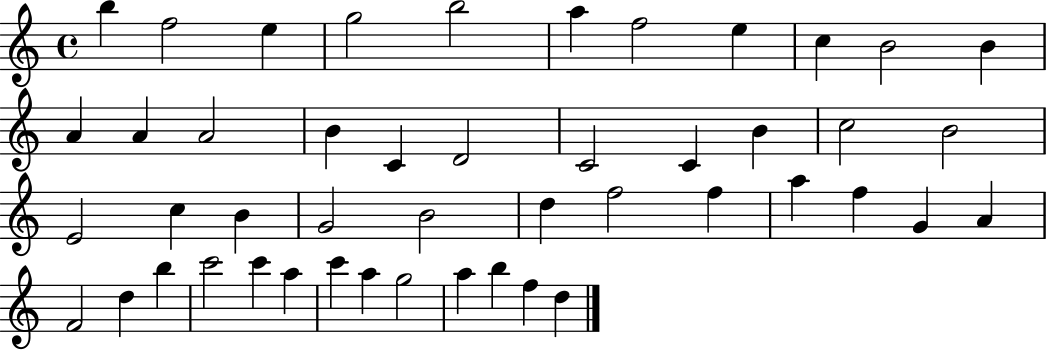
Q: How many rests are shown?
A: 0